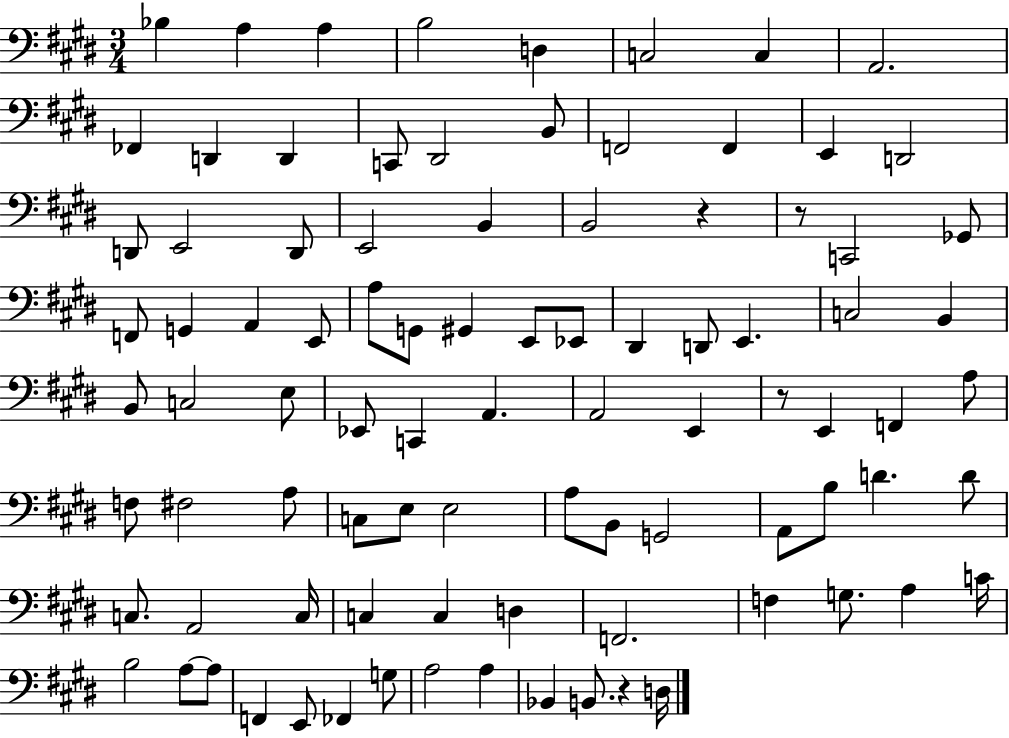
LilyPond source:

{
  \clef bass
  \numericTimeSignature
  \time 3/4
  \key e \major
  bes4 a4 a4 | b2 d4 | c2 c4 | a,2. | \break fes,4 d,4 d,4 | c,8 dis,2 b,8 | f,2 f,4 | e,4 d,2 | \break d,8 e,2 d,8 | e,2 b,4 | b,2 r4 | r8 c,2 ges,8 | \break f,8 g,4 a,4 e,8 | a8 g,8 gis,4 e,8 ees,8 | dis,4 d,8 e,4. | c2 b,4 | \break b,8 c2 e8 | ees,8 c,4 a,4. | a,2 e,4 | r8 e,4 f,4 a8 | \break f8 fis2 a8 | c8 e8 e2 | a8 b,8 g,2 | a,8 b8 d'4. d'8 | \break c8. a,2 c16 | c4 c4 d4 | f,2. | f4 g8. a4 c'16 | \break b2 a8~ a8 | f,4 e,8 fes,4 g8 | a2 a4 | bes,4 b,8. r4 d16 | \break \bar "|."
}